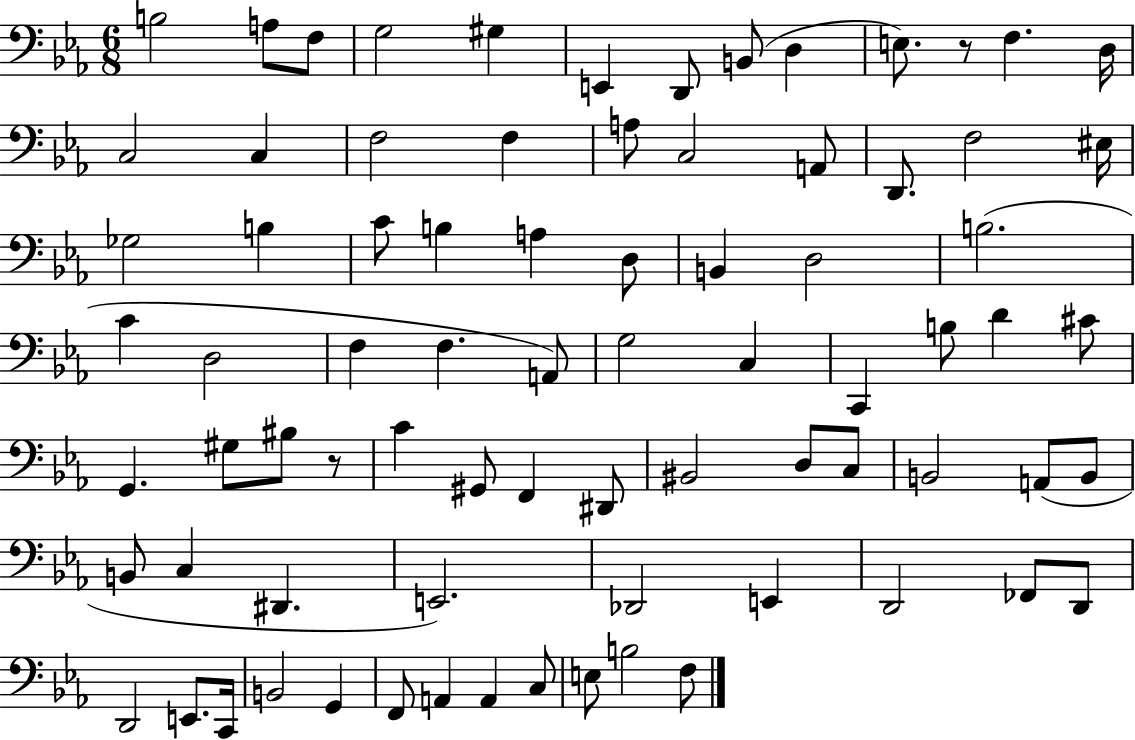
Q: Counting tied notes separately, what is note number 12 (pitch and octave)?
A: D3